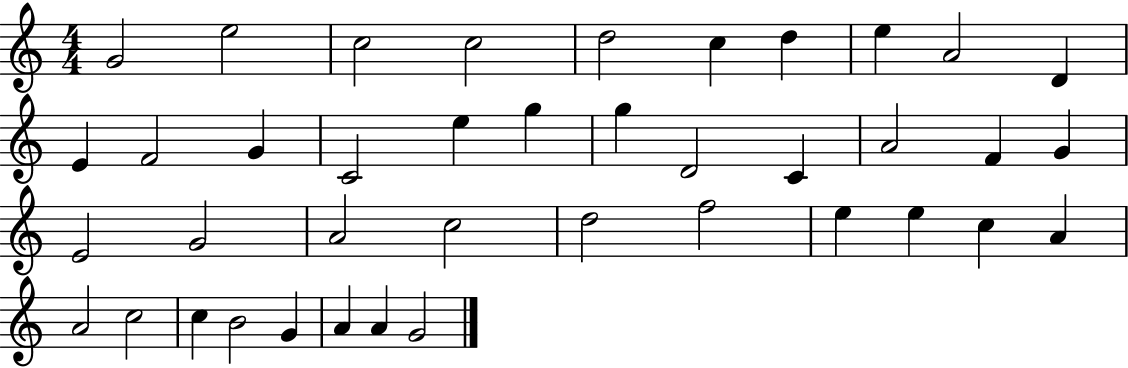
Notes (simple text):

G4/h E5/h C5/h C5/h D5/h C5/q D5/q E5/q A4/h D4/q E4/q F4/h G4/q C4/h E5/q G5/q G5/q D4/h C4/q A4/h F4/q G4/q E4/h G4/h A4/h C5/h D5/h F5/h E5/q E5/q C5/q A4/q A4/h C5/h C5/q B4/h G4/q A4/q A4/q G4/h